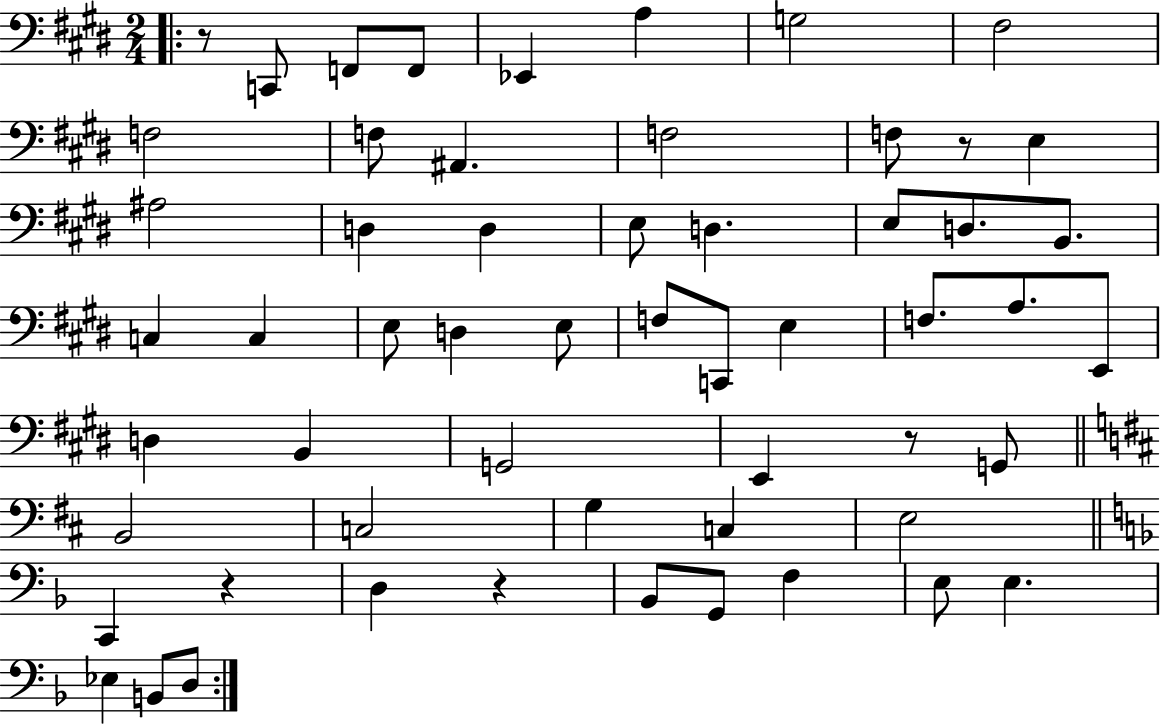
{
  \clef bass
  \numericTimeSignature
  \time 2/4
  \key e \major
  \repeat volta 2 { \bar ".|:" r8 c,8 f,8 f,8 | ees,4 a4 | g2 | fis2 | \break f2 | f8 ais,4. | f2 | f8 r8 e4 | \break ais2 | d4 d4 | e8 d4. | e8 d8. b,8. | \break c4 c4 | e8 d4 e8 | f8 c,8 e4 | f8. a8. e,8 | \break d4 b,4 | g,2 | e,4 r8 g,8 | \bar "||" \break \key b \minor b,2 | c2 | g4 c4 | e2 | \break \bar "||" \break \key f \major c,4 r4 | d4 r4 | bes,8 g,8 f4 | e8 e4. | \break ees4 b,8 d8 | }
}